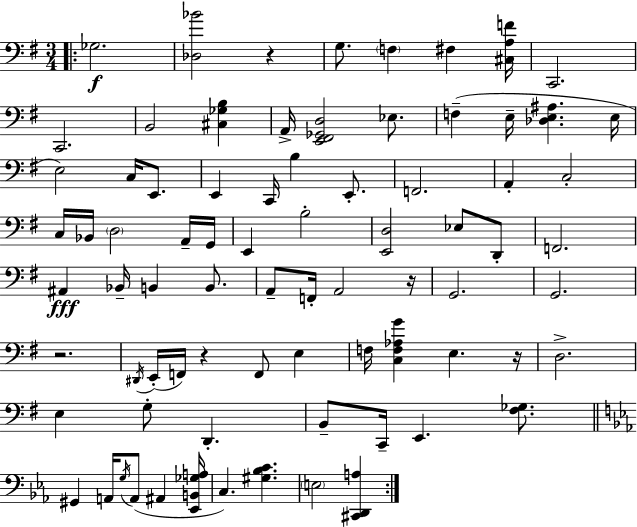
Gb3/h. [Db3,Bb4]/h R/q G3/e. F3/q F#3/q [C#3,A3,F4]/s C2/h. C2/h. B2/h [C#3,Gb3,B3]/q A2/s [E2,F#2,Gb2,D3]/h Eb3/e. F3/q E3/s [Db3,E3,A#3]/q. E3/s E3/h C3/s E2/e. E2/q C2/s B3/q E2/e. F2/h. A2/q C3/h C3/s Bb2/s D3/h A2/s G2/s E2/q B3/h [E2,D3]/h Eb3/e D2/e F2/h. A#2/q Bb2/s B2/q B2/e. A2/e F2/s A2/h R/s G2/h. G2/h. R/h. {D#2/s} E2/s F2/s R/q F2/e E3/q F3/s [C3,F3,Ab3,G4]/q E3/q. R/s D3/h. E3/q G3/e D2/q. B2/e C2/s E2/q. [F#3,Gb3]/e. G#2/q A2/s {G3/s} A2/e A#2/q [Eb2,B2,Gb3,A3]/s C3/q. [G#3,Bb3,C4]/q. E3/h [C#2,D2,A3]/q